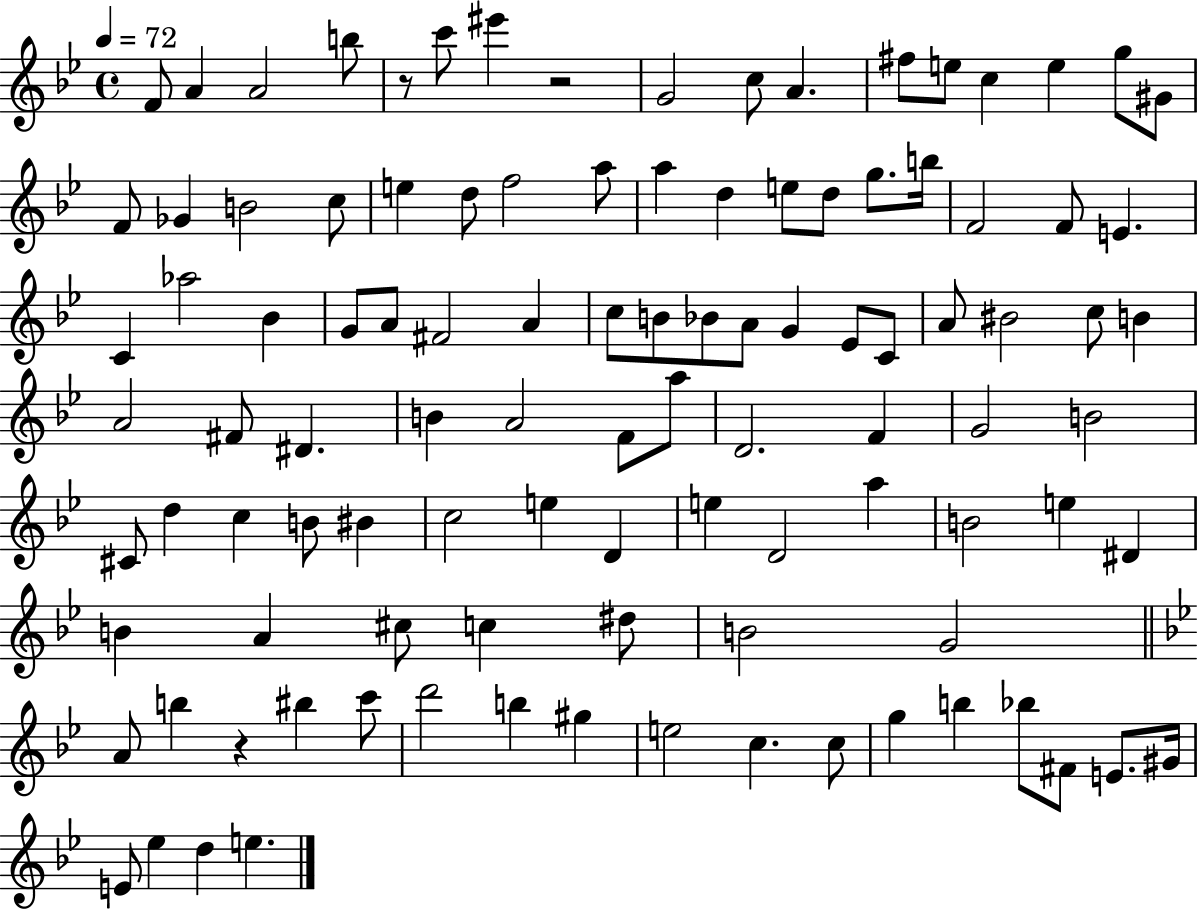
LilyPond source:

{
  \clef treble
  \time 4/4
  \defaultTimeSignature
  \key bes \major
  \tempo 4 = 72
  f'8 a'4 a'2 b''8 | r8 c'''8 eis'''4 r2 | g'2 c''8 a'4. | fis''8 e''8 c''4 e''4 g''8 gis'8 | \break f'8 ges'4 b'2 c''8 | e''4 d''8 f''2 a''8 | a''4 d''4 e''8 d''8 g''8. b''16 | f'2 f'8 e'4. | \break c'4 aes''2 bes'4 | g'8 a'8 fis'2 a'4 | c''8 b'8 bes'8 a'8 g'4 ees'8 c'8 | a'8 bis'2 c''8 b'4 | \break a'2 fis'8 dis'4. | b'4 a'2 f'8 a''8 | d'2. f'4 | g'2 b'2 | \break cis'8 d''4 c''4 b'8 bis'4 | c''2 e''4 d'4 | e''4 d'2 a''4 | b'2 e''4 dis'4 | \break b'4 a'4 cis''8 c''4 dis''8 | b'2 g'2 | \bar "||" \break \key bes \major a'8 b''4 r4 bis''4 c'''8 | d'''2 b''4 gis''4 | e''2 c''4. c''8 | g''4 b''4 bes''8 fis'8 e'8. gis'16 | \break e'8 ees''4 d''4 e''4. | \bar "|."
}